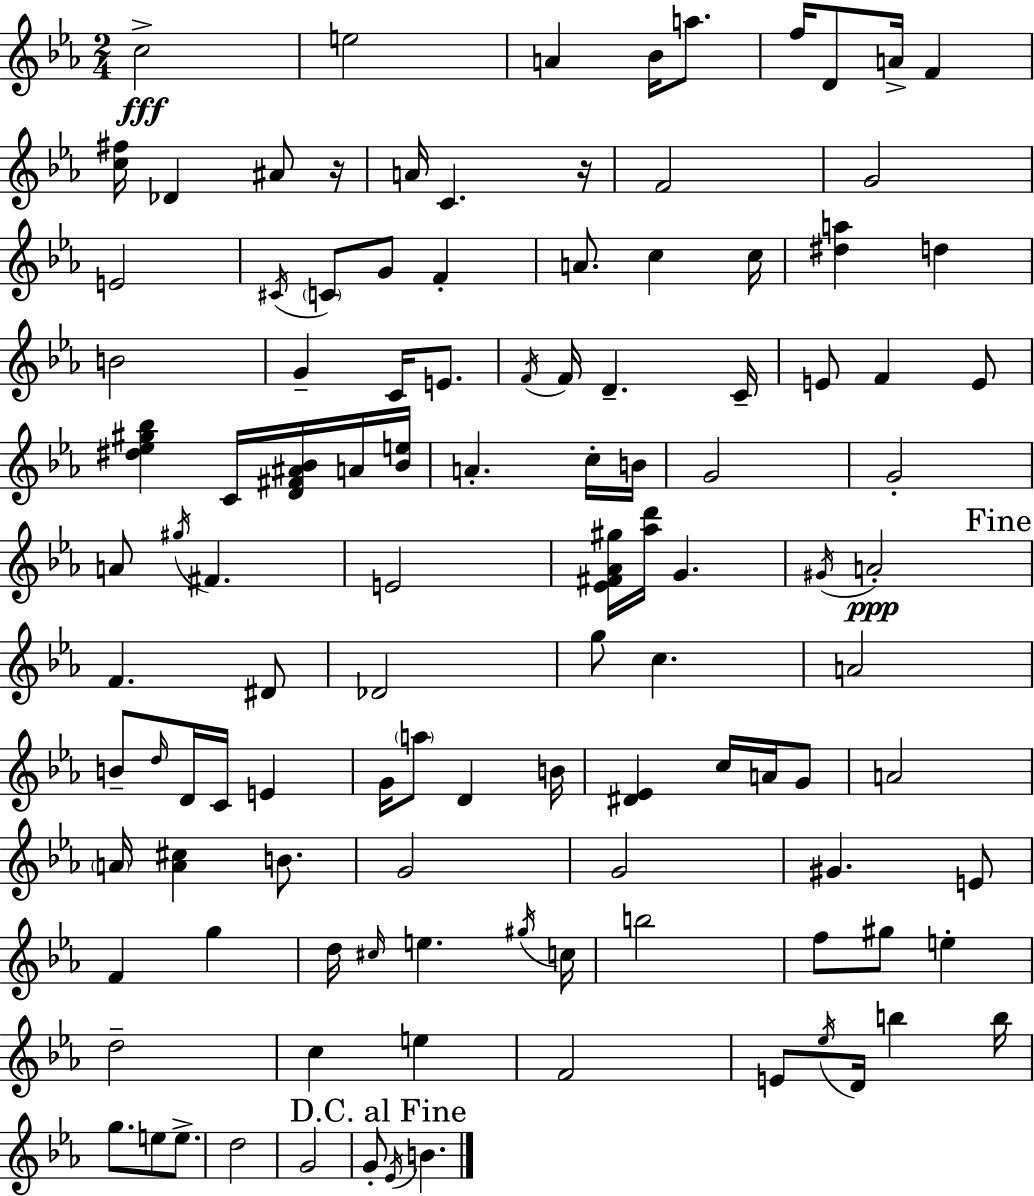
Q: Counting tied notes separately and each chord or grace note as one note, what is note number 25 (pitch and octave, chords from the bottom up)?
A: [D#5,A5]